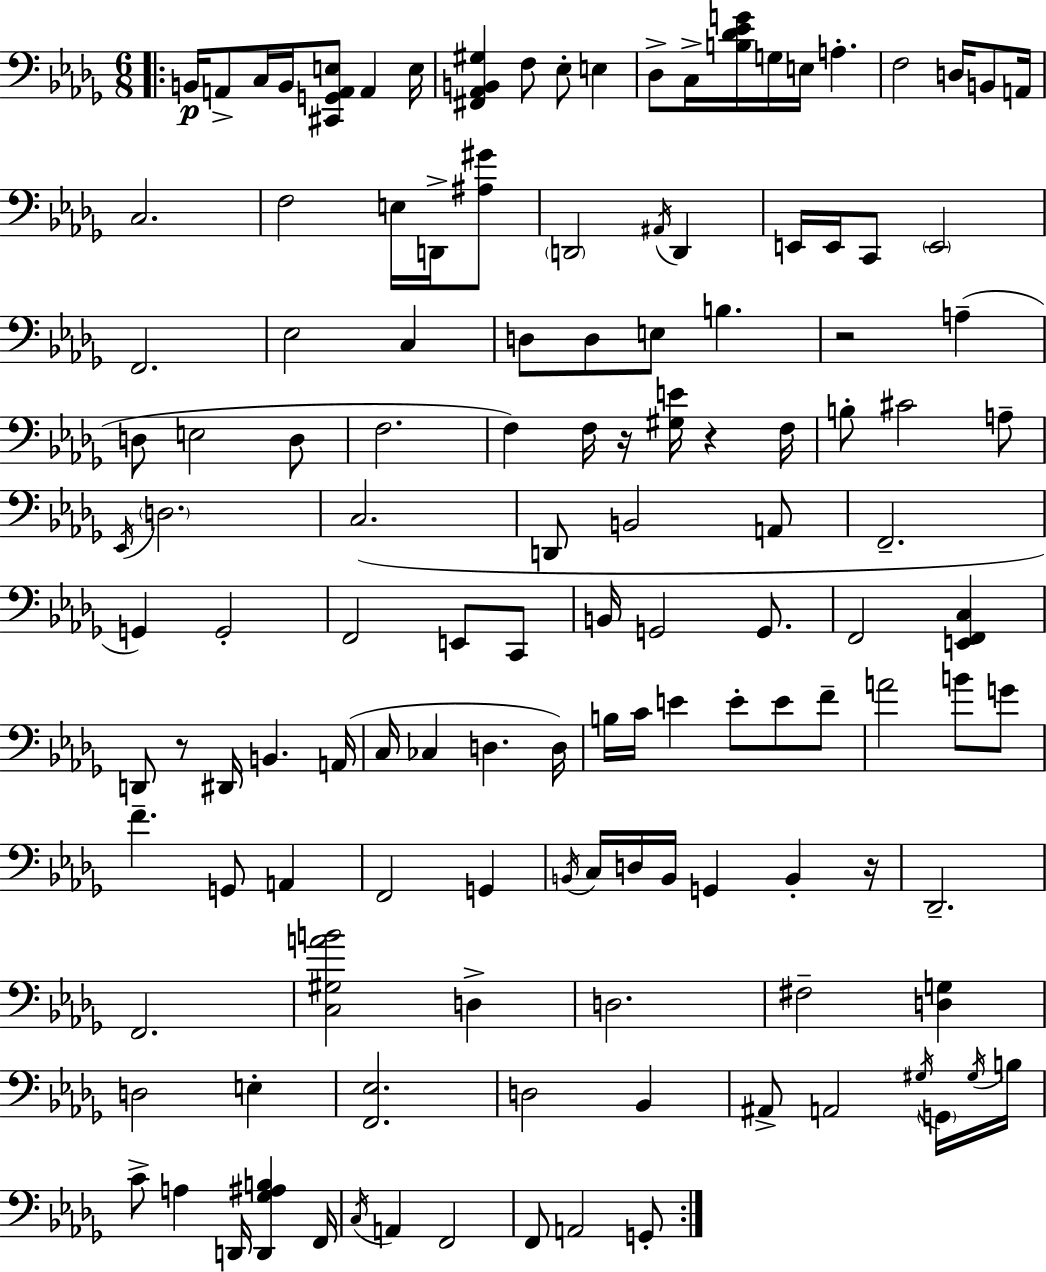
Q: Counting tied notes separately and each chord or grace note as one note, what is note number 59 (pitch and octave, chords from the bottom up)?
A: F2